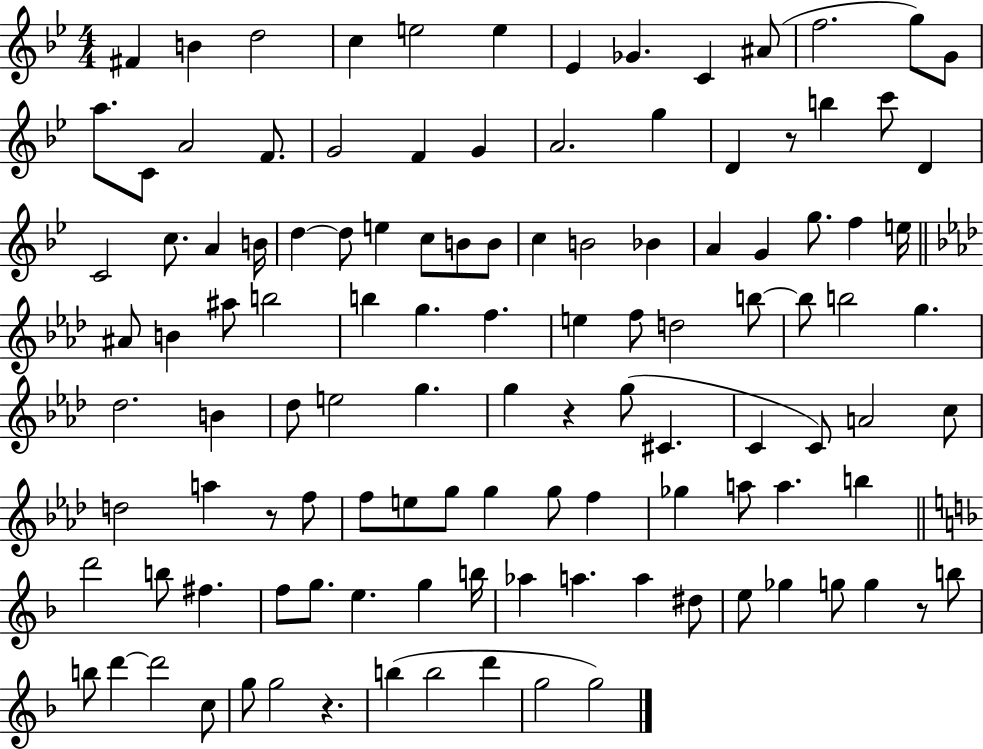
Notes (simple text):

F#4/q B4/q D5/h C5/q E5/h E5/q Eb4/q Gb4/q. C4/q A#4/e F5/h. G5/e G4/e A5/e. C4/e A4/h F4/e. G4/h F4/q G4/q A4/h. G5/q D4/q R/e B5/q C6/e D4/q C4/h C5/e. A4/q B4/s D5/q D5/e E5/q C5/e B4/e B4/e C5/q B4/h Bb4/q A4/q G4/q G5/e. F5/q E5/s A#4/e B4/q A#5/e B5/h B5/q G5/q. F5/q. E5/q F5/e D5/h B5/e B5/e B5/h G5/q. Db5/h. B4/q Db5/e E5/h G5/q. G5/q R/q G5/e C#4/q. C4/q C4/e A4/h C5/e D5/h A5/q R/e F5/e F5/e E5/e G5/e G5/q G5/e F5/q Gb5/q A5/e A5/q. B5/q D6/h B5/e F#5/q. F5/e G5/e. E5/q. G5/q B5/s Ab5/q A5/q. A5/q D#5/e E5/e Gb5/q G5/e G5/q R/e B5/e B5/e D6/q D6/h C5/e G5/e G5/h R/q. B5/q B5/h D6/q G5/h G5/h